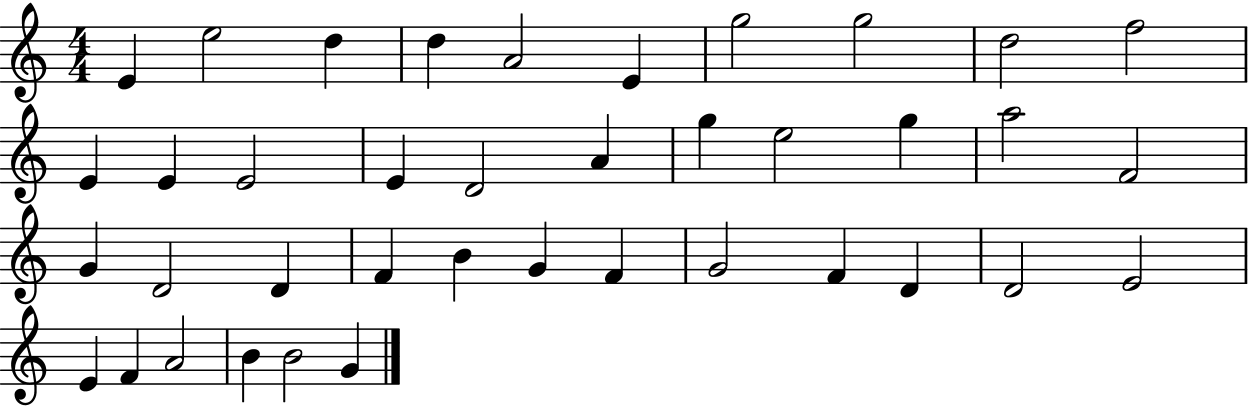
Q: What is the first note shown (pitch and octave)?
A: E4